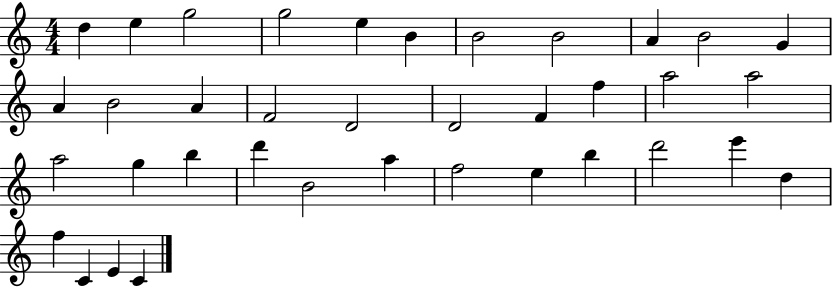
X:1
T:
M:4/4
L:1/8
K:C
d2 e2 g4 | g4 e2 B2 | B4 B4 | A2 B4 G2 |
A2 B4 A2 | F4 D4 | D4 F2 f2 | a4 a4 |
a4 g2 b2 | d'2 B4 a2 | f4 e2 b2 | d'4 e'2 d2 |
f2 C2 E2 C2 |]